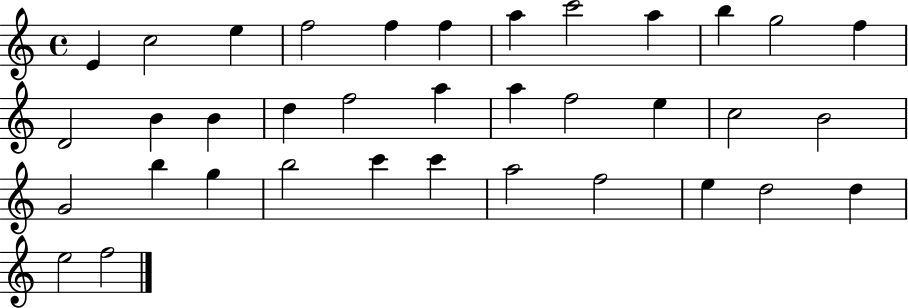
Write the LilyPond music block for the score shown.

{
  \clef treble
  \time 4/4
  \defaultTimeSignature
  \key c \major
  e'4 c''2 e''4 | f''2 f''4 f''4 | a''4 c'''2 a''4 | b''4 g''2 f''4 | \break d'2 b'4 b'4 | d''4 f''2 a''4 | a''4 f''2 e''4 | c''2 b'2 | \break g'2 b''4 g''4 | b''2 c'''4 c'''4 | a''2 f''2 | e''4 d''2 d''4 | \break e''2 f''2 | \bar "|."
}